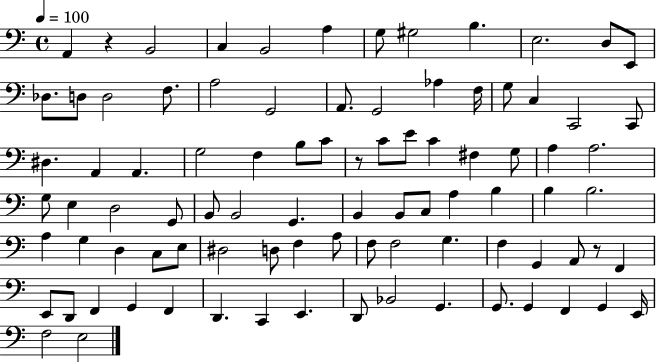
{
  \clef bass
  \time 4/4
  \defaultTimeSignature
  \key c \major
  \tempo 4 = 100
  a,4 r4 b,2 | c4 b,2 a4 | g8 gis2 b4. | e2. d8 e,8 | \break des8. d8 d2 f8. | a2 g,2 | a,8. g,2 aes4 f16 | g8 c4 c,2 c,8 | \break dis4. a,4 a,4. | g2 f4 b8 c'8 | r8 c'8 e'8 c'4 fis4 g8 | a4 a2. | \break g8 e4 d2 g,8 | b,8 b,2 g,4. | b,4 b,8 c8 a4 b4 | b4 b2. | \break a4 g4 d4 c8 e8 | dis2 d8 f4 a8 | f8 f2 g4. | f4 g,4 a,8 r8 f,4 | \break e,8 d,8 f,4 g,4 f,4 | d,4. c,4 e,4. | d,8 bes,2 g,4. | g,8. g,4 f,4 g,4 e,16 | \break f2 e2 | \bar "|."
}